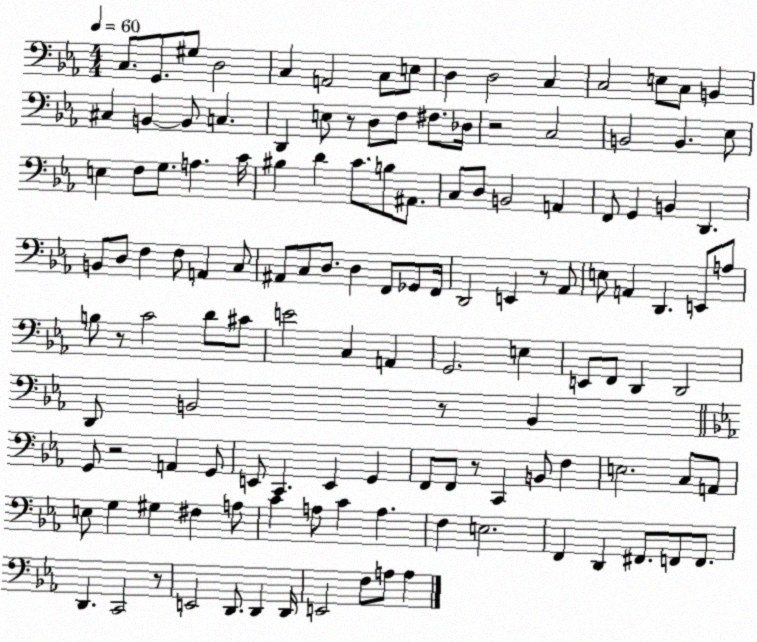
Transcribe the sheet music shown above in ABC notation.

X:1
T:
M:4/4
L:1/8
Q:1/4=60
K:Eb clef=bass
C,3/2 G,,3/2 ^G, D,4 | C,2 =A,,4 C, =E, | D,2 D,4 C,2 | C,4 =E, C, =B,,2 |
^C,2 =B,,2- =B,, =C,3 | D,,2 =E, z D, F, ^F,3/2 _D,/2 | z4 C,4 | =B,,4 =B,,3 E, |
=E,2 F, G,3/2 =A,3 C/2 | ^B,2 D2 C3/2 =B, ^A,,3/2 | C, D, =B,,4 =A,,2 | F,, G,,2 =B,,2 D,,3 |
=B,, D, F,2 F, =A,,2 C, | ^A,, C, D,3/2 D,2 F,, _G,, F,,/2 | D,,4 =E,,2 z A,, | =E, =A,,2 D,,3 =E,, =A, |
=B, z C4 D ^C | =E4 C,2 =A,,2 | G,,6 =E,2 | =E,, F,, D,,2 D,,4 |
D,, =B,,4 z =B,,2 ||
K:Eb clef=bass
G,, z4 =A,,2 G,, | =E,, C,,3 =E,,2 G,,2 | F,, F,, z C,,2 =B,, F,2 | =E,6 C, =A,, |
=E, G,2 ^G,2 ^F,2 =A, | C2 =A, C2 =A,3 | F,2 =E,6 | F,,2 D,,2 ^F,,3/2 =F,, =F,,3/2 |
D,,3 C,,4 z | =E,,4 D,,3/2 D,,2 D,,/2 | =E,,4 F, =A, =A,2 |]